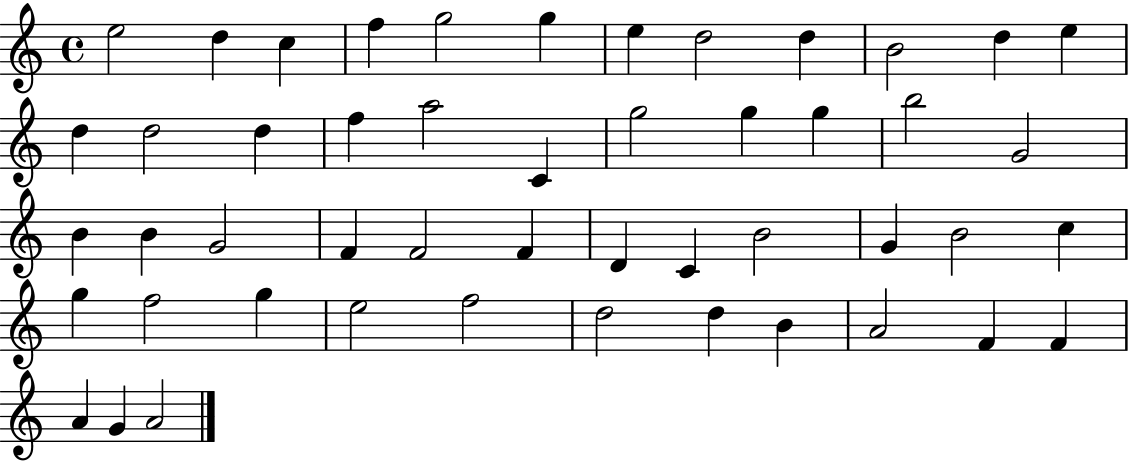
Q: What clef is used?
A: treble